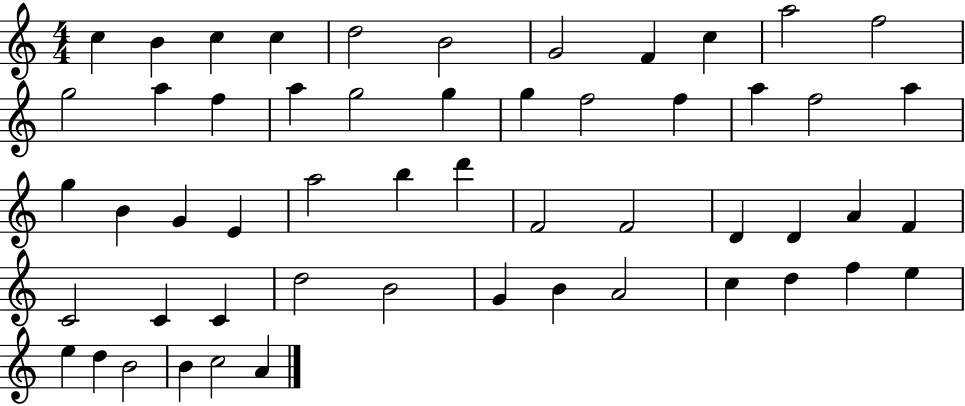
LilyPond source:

{
  \clef treble
  \numericTimeSignature
  \time 4/4
  \key c \major
  c''4 b'4 c''4 c''4 | d''2 b'2 | g'2 f'4 c''4 | a''2 f''2 | \break g''2 a''4 f''4 | a''4 g''2 g''4 | g''4 f''2 f''4 | a''4 f''2 a''4 | \break g''4 b'4 g'4 e'4 | a''2 b''4 d'''4 | f'2 f'2 | d'4 d'4 a'4 f'4 | \break c'2 c'4 c'4 | d''2 b'2 | g'4 b'4 a'2 | c''4 d''4 f''4 e''4 | \break e''4 d''4 b'2 | b'4 c''2 a'4 | \bar "|."
}